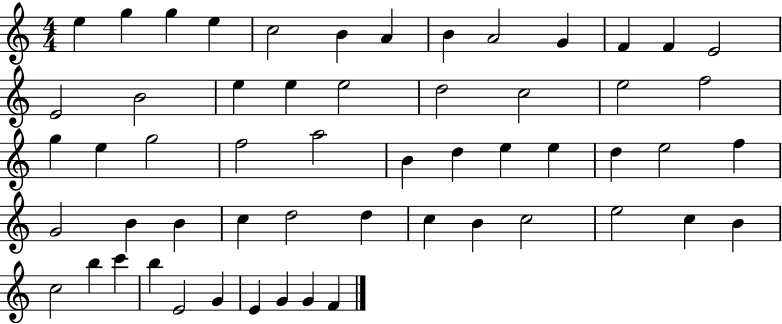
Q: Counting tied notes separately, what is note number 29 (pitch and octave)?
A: D5